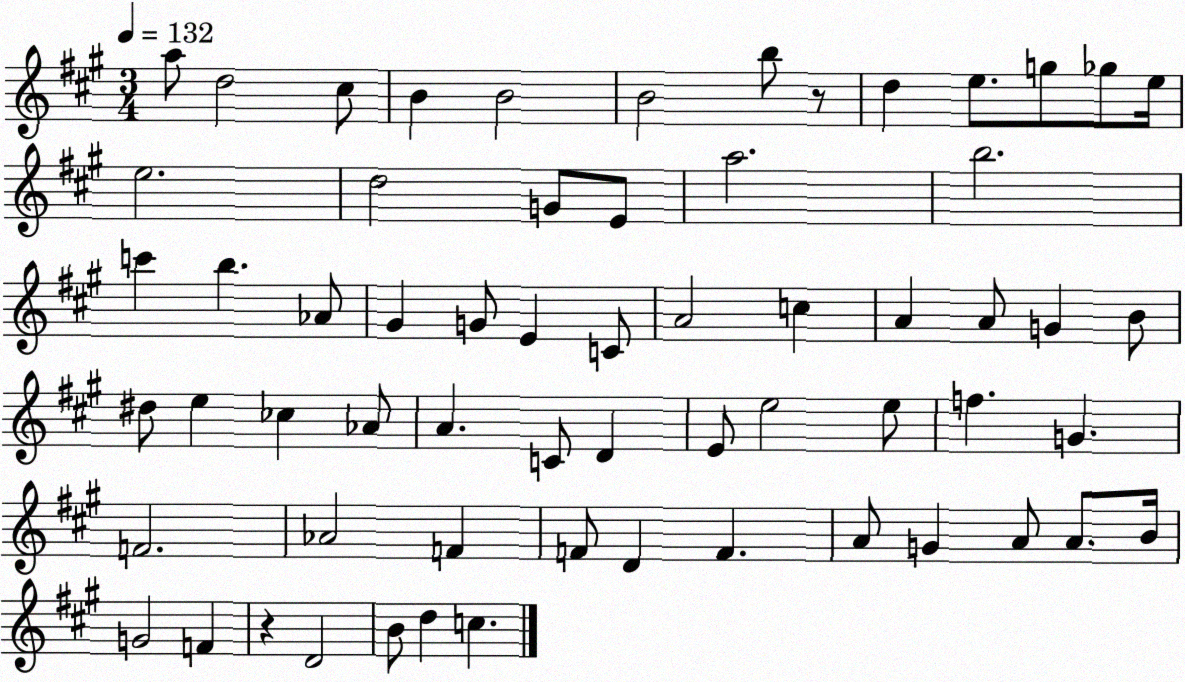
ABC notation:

X:1
T:
M:3/4
L:1/8
Q:1/4=132
K:A
a d4 c | B2 B4 | B4 b z | d2 e3/2 =g _g e/2 |
e6 | d4 =G E | a6 | b6 |
=c'2 b3 _A | G2 =G E2 =C | A4 =c2 | A2 A =G2 B |
^d e2 _c2 _A | A3 =C D2 | E e4 e | =f3 =G3 |
=F6 | _A4 =F2 | =F D2 =F3 | A =G2 A A3/2 B/2 |
=G4 =F2 | z2 D4 | B d2 =c3 |]